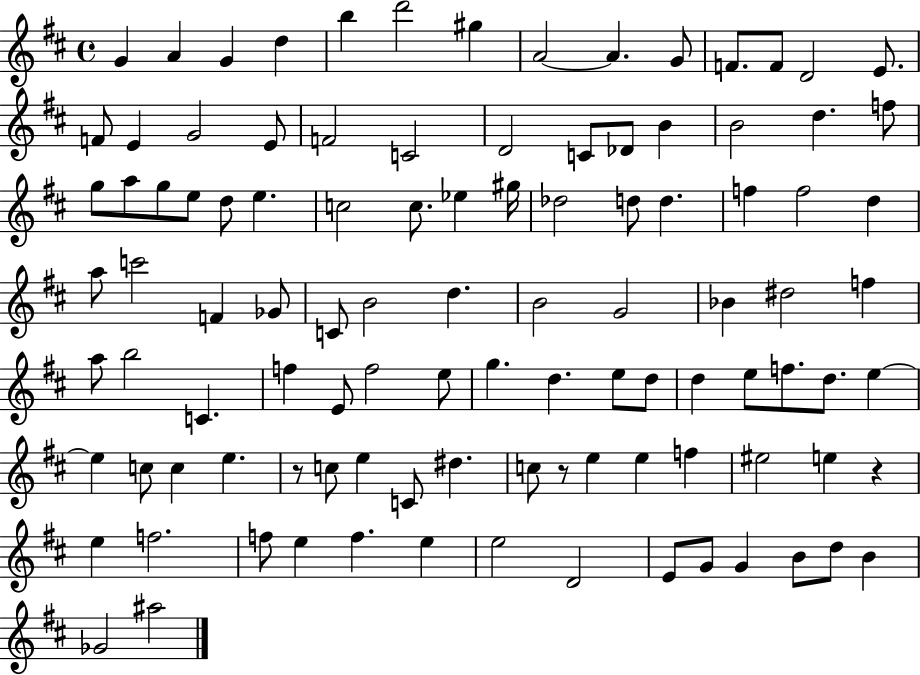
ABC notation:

X:1
T:
M:C
L:1/8
K:D
G2 A2 G2 d2 | b2 d'4 ^g2 | A4- A3 G | =F3/2 =F D4 E3/2 |
=F E2 G4 E | =F4 =C4 | D4 =C _D B2 | B4 d3 =f |
g a g e d e3 | =c4 =c3/2 _e2 ^g/2 | _d4 =d =d3 | =f2 =f4 d2 |
a =c'4 =F2 _G | =C B4 d3 | B4 G4 | _B2 ^d4 =f2 |
a b4 =C3 | =f2 E =f4 e | g3 d3 e d | d2 e =f3/2 d3/2 e2- |
e2 =c =c2 e3 | z =c e2 =C ^d3 | =c z e2 e2 =f2 | ^e4 =e2 z2 |
e2 =f6 | =f e2 =f3 e2 | e4 D4 | E G G2 B d B2 |
_G4 ^a4 |]